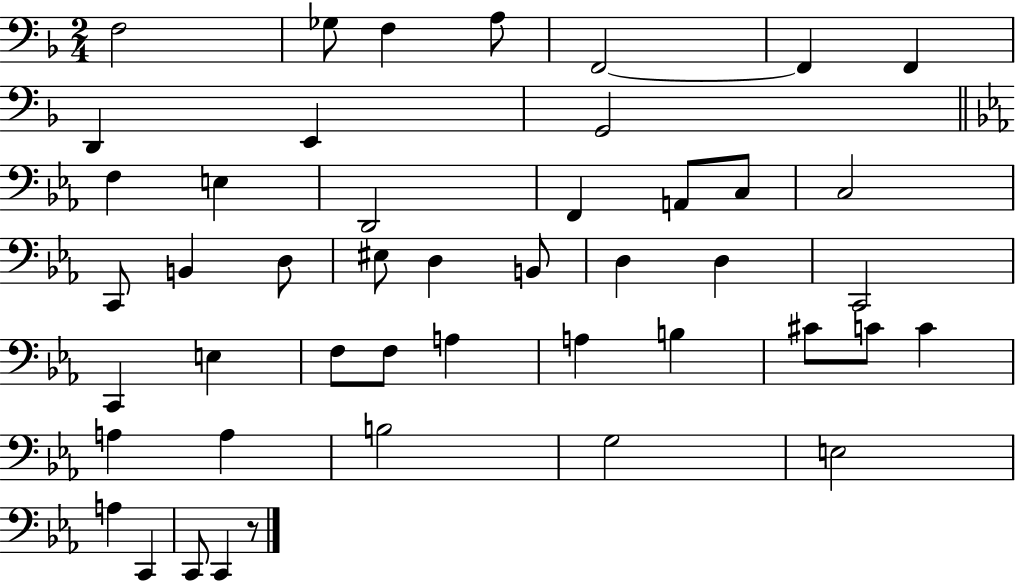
F3/h Gb3/e F3/q A3/e F2/h F2/q F2/q D2/q E2/q G2/h F3/q E3/q D2/h F2/q A2/e C3/e C3/h C2/e B2/q D3/e E#3/e D3/q B2/e D3/q D3/q C2/h C2/q E3/q F3/e F3/e A3/q A3/q B3/q C#4/e C4/e C4/q A3/q A3/q B3/h G3/h E3/h A3/q C2/q C2/e C2/q R/e